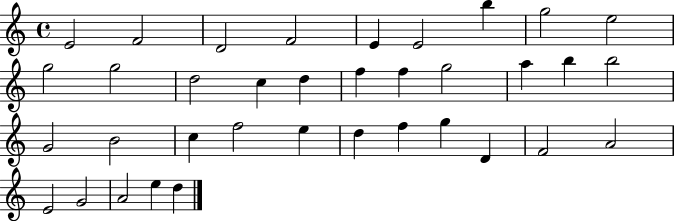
X:1
T:
M:C
L:1/8
K:C
E4 F4 | D4 F4 | E2 E4 b2 | g4 e4 |
g4 g4 | d4 c2 d2 | f2 f2 g4 | a2 b2 b4 |
G4 B4 | c2 f4 e2 | d2 f2 g2 D2 | F4 A4 |
E4 G4 | A4 e2 d2 |]